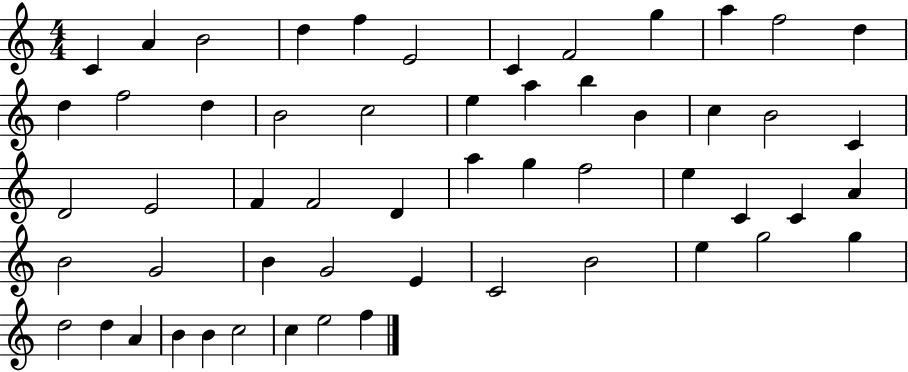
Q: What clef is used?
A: treble